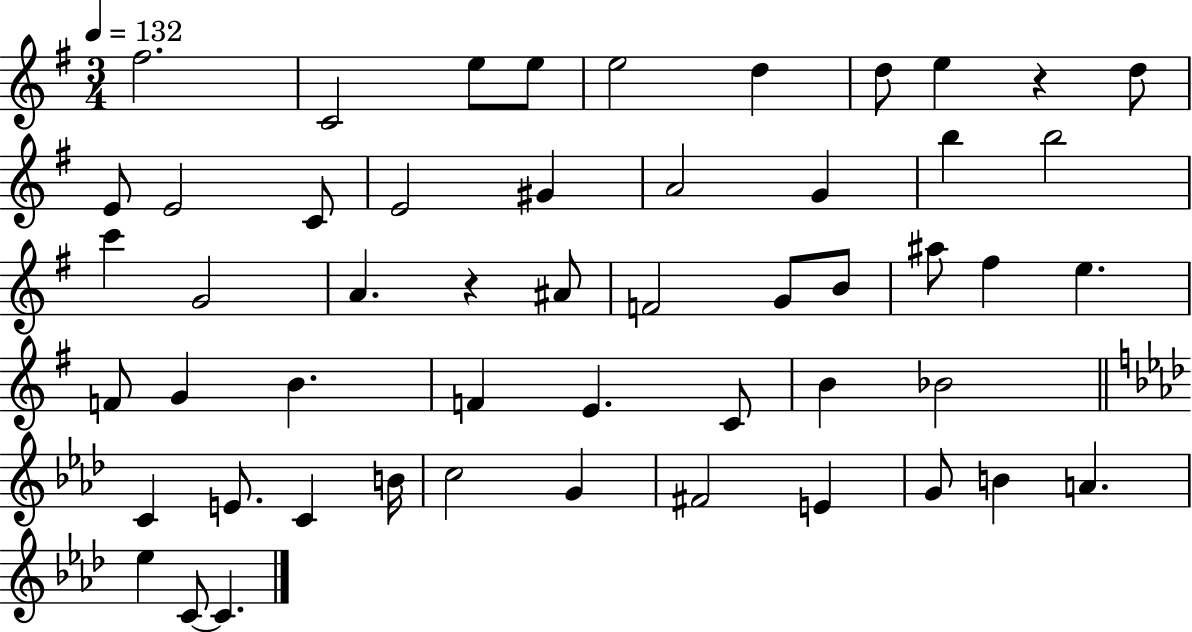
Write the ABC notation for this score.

X:1
T:
M:3/4
L:1/8
Q:1/4=132
K:G
f6 | C4 e e | e4 d2 | d e2 z2 d |
E E4 C | E4 ^G2 | A4 G2 | b2 b4 |
c'2 G4 | A3 z2 ^A | =F4 G B | ^a f2 e3 |
=F G2 B3 | =F2 E3 C | B2 _B4 ||
K:Ab
C2 =E3/2 C2 =B/2 | c4 G2 | ^F4 =E2 | G =B2 =A3 |
e2 C- C3 |]